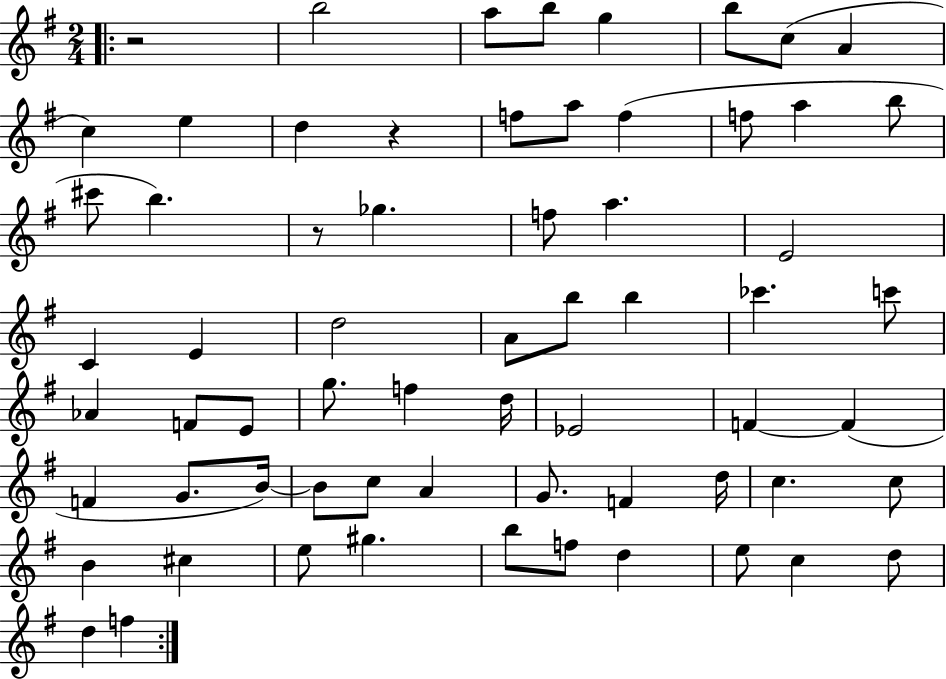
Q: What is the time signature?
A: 2/4